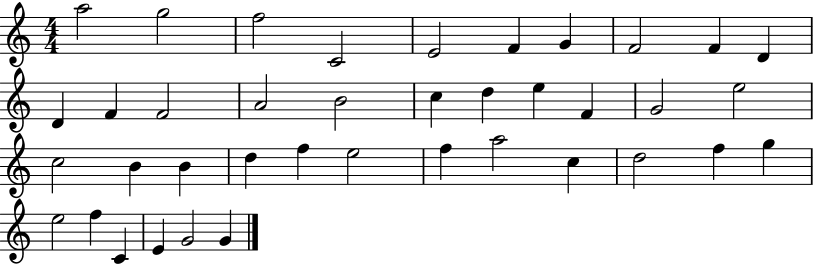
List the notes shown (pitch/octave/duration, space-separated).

A5/h G5/h F5/h C4/h E4/h F4/q G4/q F4/h F4/q D4/q D4/q F4/q F4/h A4/h B4/h C5/q D5/q E5/q F4/q G4/h E5/h C5/h B4/q B4/q D5/q F5/q E5/h F5/q A5/h C5/q D5/h F5/q G5/q E5/h F5/q C4/q E4/q G4/h G4/q